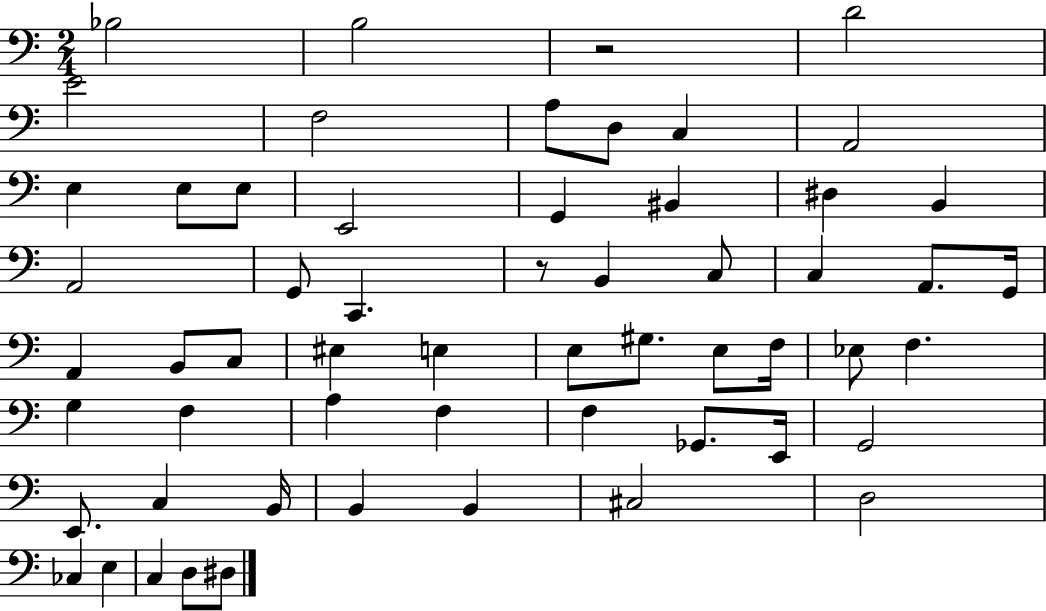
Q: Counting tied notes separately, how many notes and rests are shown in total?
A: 58